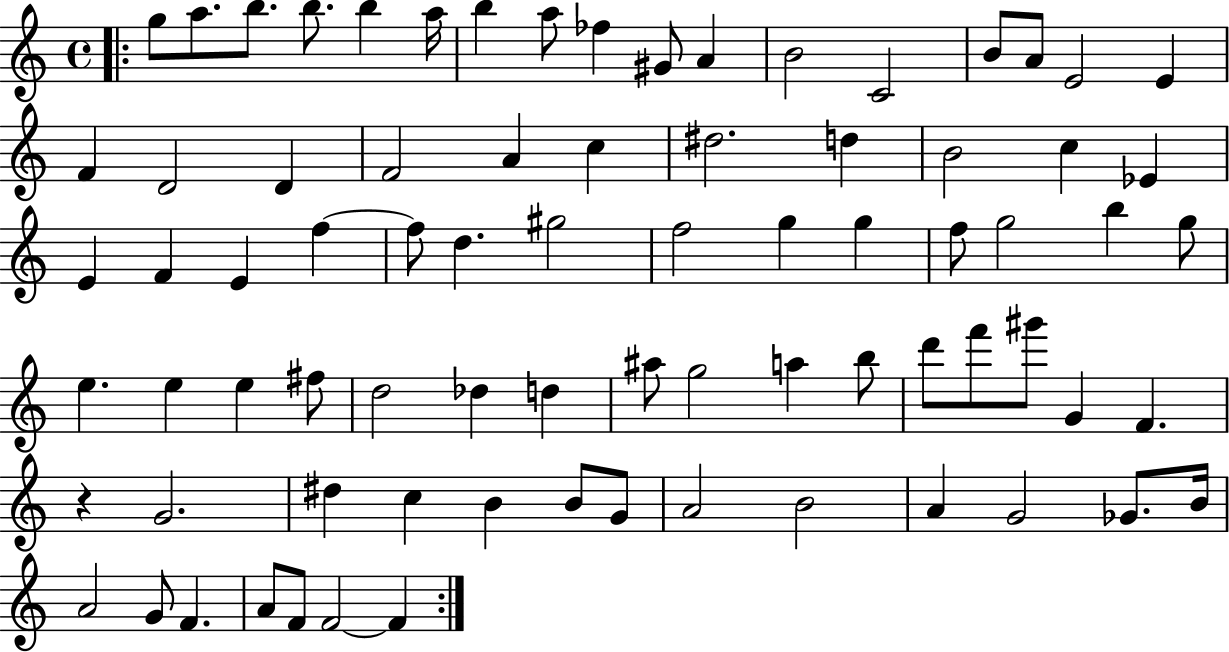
{
  \clef treble
  \time 4/4
  \defaultTimeSignature
  \key c \major
  \repeat volta 2 { \bar ".|:" g''8 a''8. b''8. b''8. b''4 a''16 | b''4 a''8 fes''4 gis'8 a'4 | b'2 c'2 | b'8 a'8 e'2 e'4 | \break f'4 d'2 d'4 | f'2 a'4 c''4 | dis''2. d''4 | b'2 c''4 ees'4 | \break e'4 f'4 e'4 f''4~ | f''8 d''4. gis''2 | f''2 g''4 g''4 | f''8 g''2 b''4 g''8 | \break e''4. e''4 e''4 fis''8 | d''2 des''4 d''4 | ais''8 g''2 a''4 b''8 | d'''8 f'''8 gis'''8 g'4 f'4. | \break r4 g'2. | dis''4 c''4 b'4 b'8 g'8 | a'2 b'2 | a'4 g'2 ges'8. b'16 | \break a'2 g'8 f'4. | a'8 f'8 f'2~ f'4 | }
}